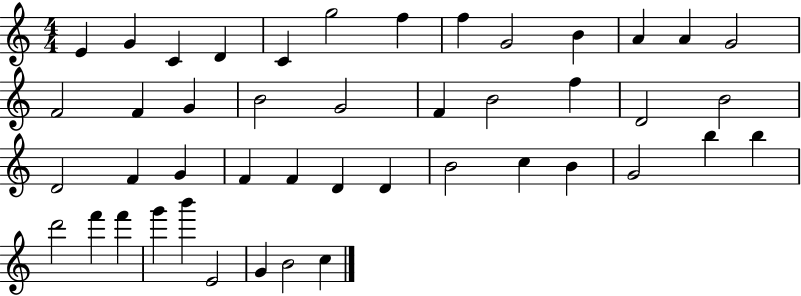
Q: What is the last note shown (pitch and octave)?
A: C5